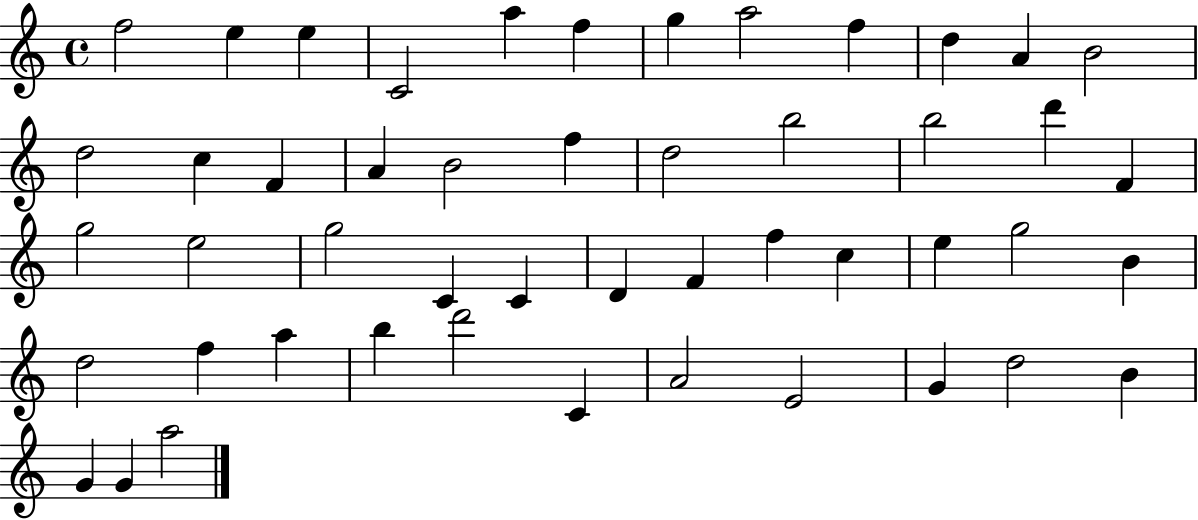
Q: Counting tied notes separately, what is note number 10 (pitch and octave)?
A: D5